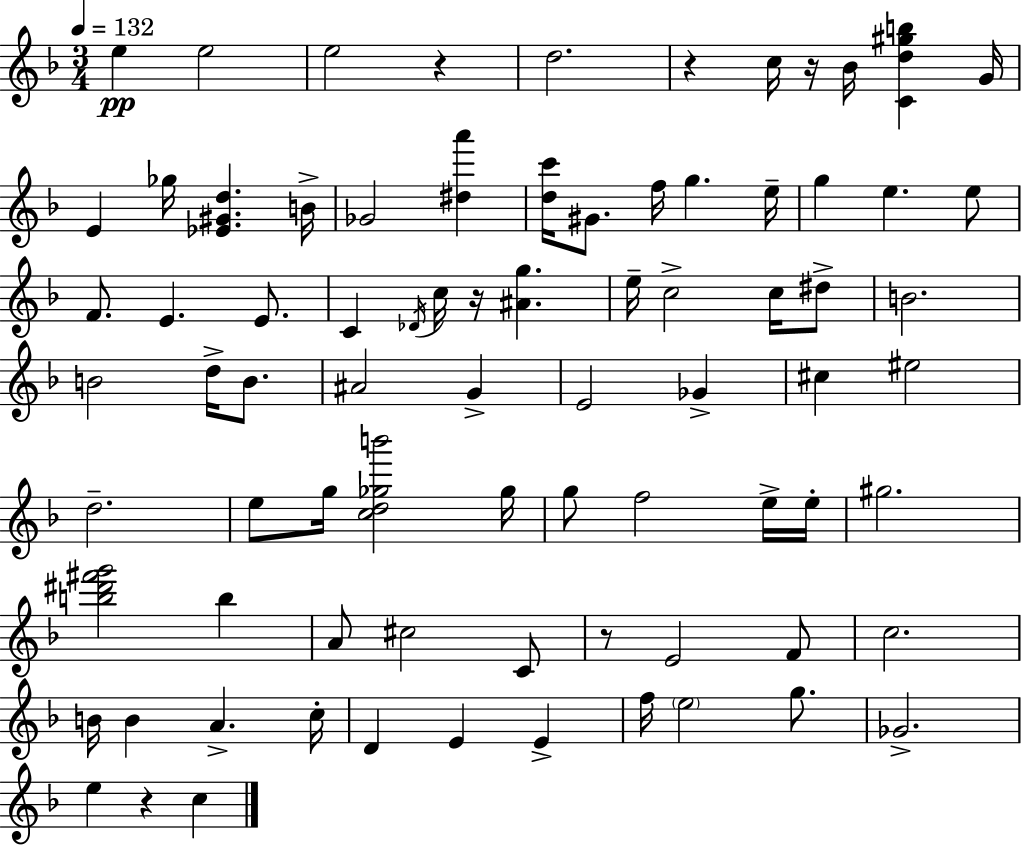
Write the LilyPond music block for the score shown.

{
  \clef treble
  \numericTimeSignature
  \time 3/4
  \key f \major
  \tempo 4 = 132
  e''4\pp e''2 | e''2 r4 | d''2. | r4 c''16 r16 bes'16 <c' d'' gis'' b''>4 g'16 | \break e'4 ges''16 <ees' gis' d''>4. b'16-> | ges'2 <dis'' a'''>4 | <d'' c'''>16 gis'8. f''16 g''4. e''16-- | g''4 e''4. e''8 | \break f'8. e'4. e'8. | c'4 \acciaccatura { des'16 } c''16 r16 <ais' g''>4. | e''16-- c''2-> c''16 dis''8-> | b'2. | \break b'2 d''16-> b'8. | ais'2 g'4-> | e'2 ges'4-> | cis''4 eis''2 | \break d''2.-- | e''8 g''16 <c'' d'' ges'' b'''>2 ges''16 | g''8 f''2 e''16-> e''16-. | gis''2. | \break <b'' dis''' fis''' g'''>2 b''4 | a'8 cis''2 c'8 | r8 e'2 f'8 | c''2. | \break b'16 b'4 a'4.-> c''16-. | d'4 e'4 e'4-> | f''16 \parenthesize e''2 g''8. | ges'2.-> | \break e''4 r4 c''4 | \bar "|."
}